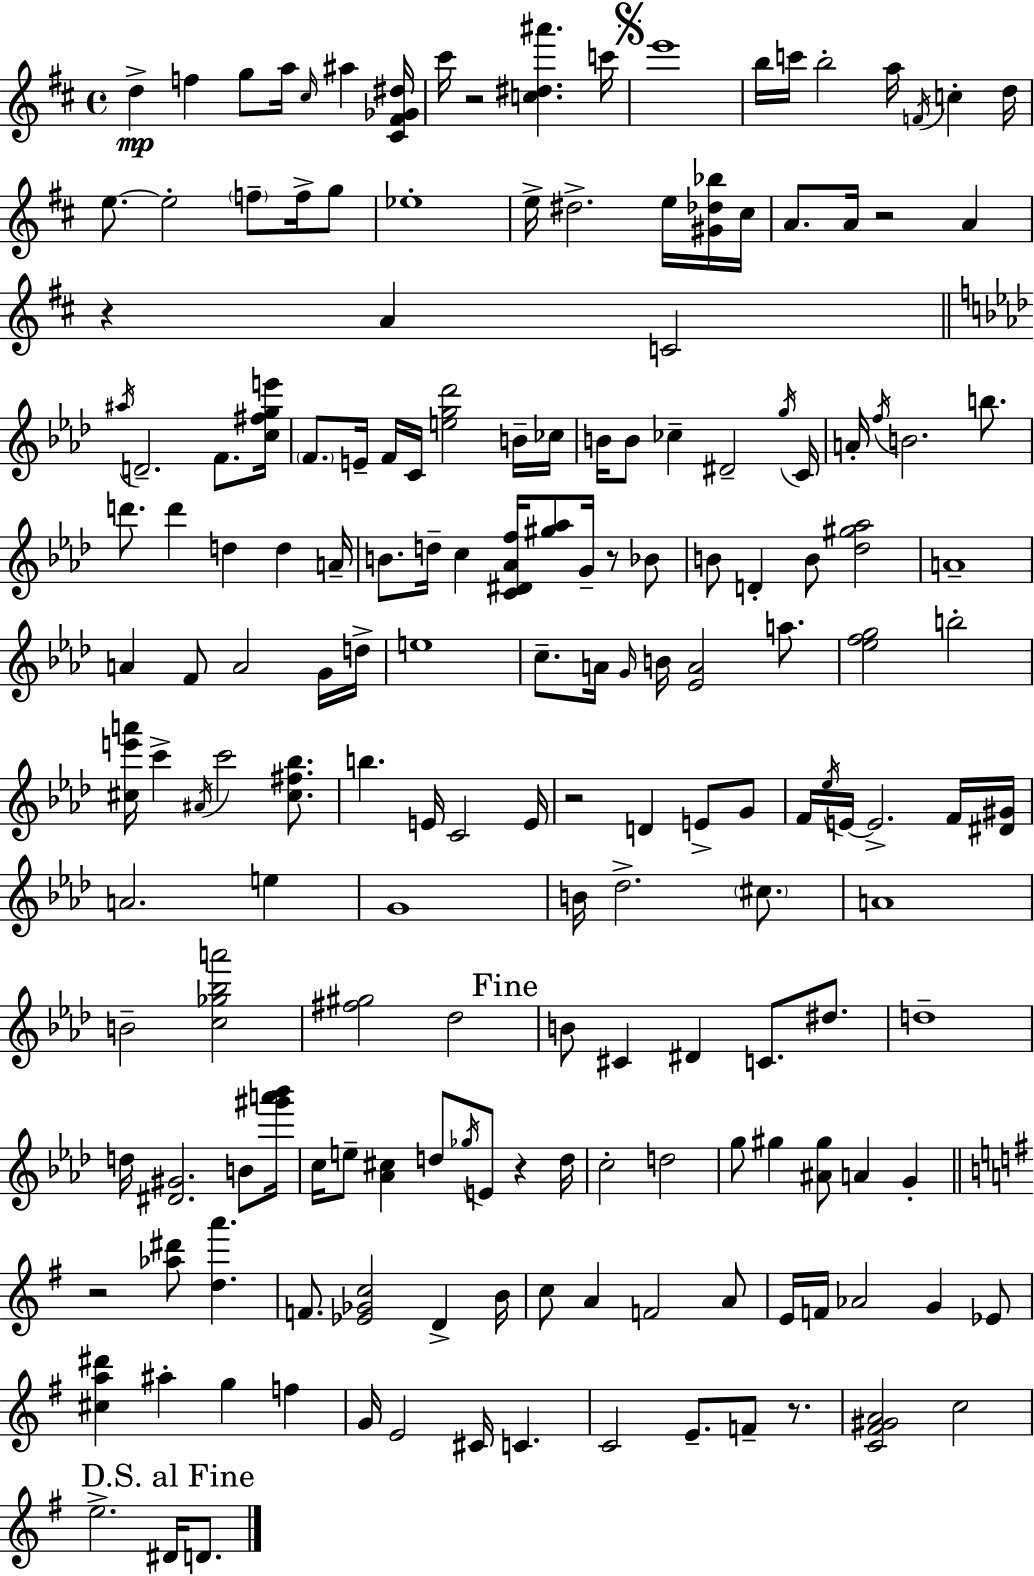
{
  \clef treble
  \time 4/4
  \defaultTimeSignature
  \key d \major
  d''4->\mp f''4 g''8 a''16 \grace { cis''16 } ais''4 <cis' fis' ges' dis''>16 | cis'''16 r2 <c'' dis'' ais'''>4. c'''16 | \mark \markup { \musicglyph "scripts.segno" } e'''1 | b''16 c'''16 b''2-. a''16 \acciaccatura { f'16 } c''4-. d''16 | \break e''8.~ e''2-. \parenthesize f''8-- f''16-> g''8 | ees''1-. | e''16-> dis''2.-> e''16 <gis' des'' bes''>16 cis''16 | a'8. a'16 r2 a'4 | \break r4 a'4 c'2 | \bar "||" \break \key f \minor \acciaccatura { ais''16 } d'2.-- f'8. <c'' fis'' g'' e'''>16 | \parenthesize f'8. e'16-- f'16 c'16 <e'' g'' des'''>2 b'16-- ces''16 | b'16 b'8 ces''4-- dis'2-- \acciaccatura { g''16 } c'16 | a'16-. \acciaccatura { f''16 } b'2. b''8. | \break d'''8. d'''4 d''4 d''4 a'16-- | b'8. d''16-- c''4 <c' dis' aes' f''>16 <gis'' aes''>8 g'16-- r8 bes'8 | b'8 d'4-. b'8 <des'' gis'' aes''>2 | a'1-- | \break a'4 f'8 a'2 g'16 d''16-> | e''1 | c''8.-- a'16 \grace { g'16 } b'16 <ees' a'>2 a''8. | <ees'' f'' g''>2 b''2-. | \break <cis'' e''' a'''>16 c'''4-> \acciaccatura { ais'16 } c'''2 <cis'' fis'' bes''>8. | b''4. e'16 c'2 e'16 | r2 d'4 e'8-> g'8 | f'16 \acciaccatura { ees''16 } e'16~ e'2.-> f'16 <dis' gis'>16 | \break a'2. e''4 | g'1 | b'16 des''2.-> \parenthesize cis''8. | a'1 | \break b'2-- <c'' ges'' bes'' a'''>2 | <fis'' gis''>2 des''2 | \once \override Score.RehearsalMark.break-visibility = #begin-of-line-invisible \once \override Score.RehearsalMark.self-alignment-X = #RIGHT \mark "Fine" b'8 cis'4 dis'4 c'8. dis''8. | d''1-- | \break d''16 <dis' gis'>2. b'8 <gis''' a''' bes'''>16 | c''16 e''8-- <aes' cis''>4 d''8 \acciaccatura { ges''16 } e'8 r4 d''16 | c''2-. d''2 | g''8 gis''4 <ais' gis''>8 a'4 g'4-. | \break \bar "||" \break \key g \major r2 <aes'' dis'''>8 <d'' a'''>4. | f'8. <ees' ges' c''>2 d'4-> b'16 | c''8 a'4 f'2 a'8 | e'16 f'16 aes'2 g'4 ees'8 | \break <cis'' a'' dis'''>4 ais''4-. g''4 f''4 | g'16 e'2 cis'16 c'4. | c'2 e'8.-- f'8-- r8. | <c' fis' gis' a'>2 c''2 | \break e''2.-> dis'16 d'8. | \once \override Score.RehearsalMark.break-visibility = #begin-of-line-invisible \once \override Score.RehearsalMark.self-alignment-X = #RIGHT \mark "D.S. al Fine" \bar "|."
}